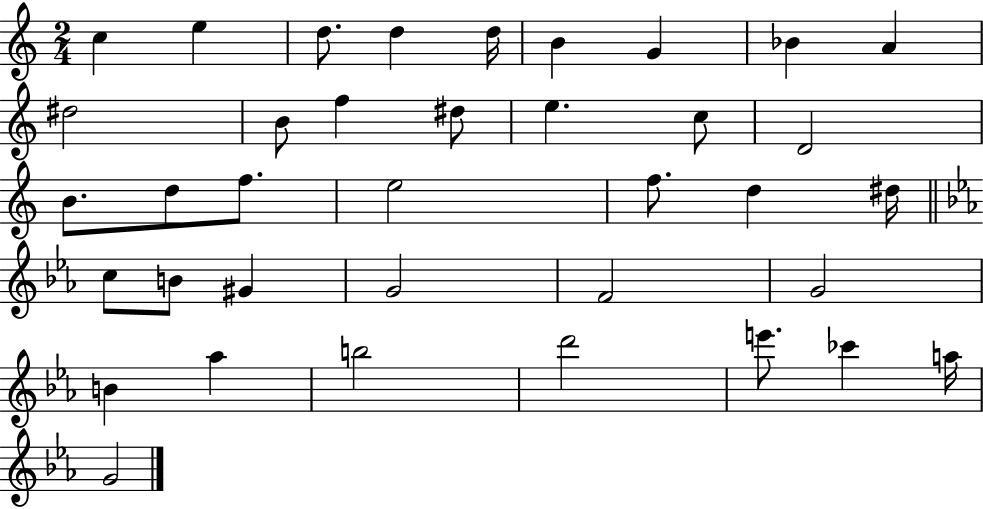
X:1
T:
M:2/4
L:1/8
K:C
c2 e2 | d3/2 d2 d/2 | B2 G2 | _B2 A2 |
^d4 | B f2 ^d | e3 c | D4 |
B3/2 d f3/2 | e4 | f3/2 d2 ^d/2 ||
K:Eb
c =B ^G2 | G4 | F4 | G4 |
=B2 a2 | =b4 | d'4 | =e'3/2 _c'2 =a/2 |
G4 |]